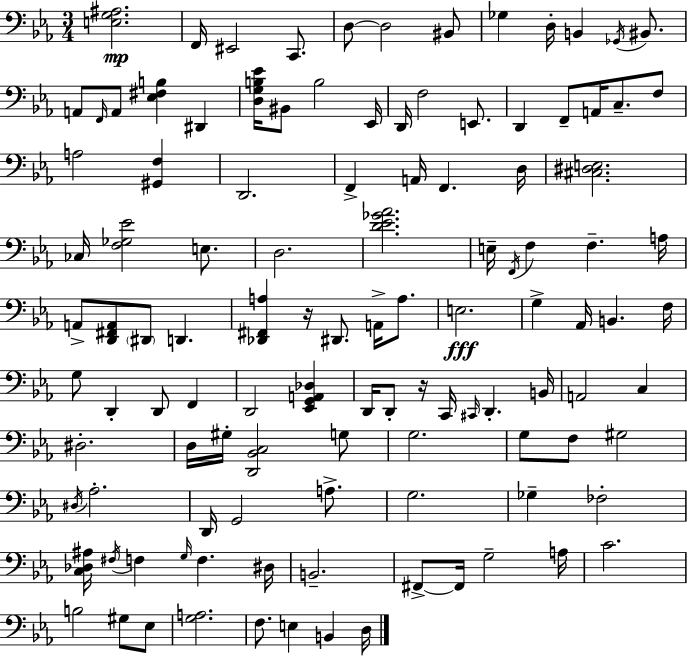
X:1
T:
M:3/4
L:1/8
K:Cm clef=bass
!mp![=E,G,^A,]6 | F,,/2 ^E,,4 C,,3/2 | D,- D,4 ^B,, | _G,2 .D,/2 =B,,2 {/_G,,/2} ^B,,3/2 |
=A,, {F,,/2} =A,, [E,^F,=B,]2 ^D,,2 | [D,G,=B,E]/2 ^B,, =B,4 E,,/2 | D,,/2 F,4 =E,,3/2 | D,,2 !tenuto!F,, =A,,/2 !tenuto!C,3/2 F, |
=A,4 [^G,,F,]2 | D,,6 | !accent!F,,2 =A,,/2 F,,3 D,/2 | [^C,^D,=E,]6 |
_C,/2 [F,_G,E]4 =E,3/2 | D,6 | [DE_GA]6 | !tenuto!=E,/2 {/F,,/2} F,2 !tenuto!F,3 =A,/2 |
!accent!=A,, [D,,^F,,=A,,] ^D,, =D,,3 | [_D,,^F,,=A,]2 z/2 ^D,,3/2 !accent!=A,,/2 =A,3/2 | !fff!=E,6 | !accent!G,2 A,,/2 =B,,3 F,/2 |
G, .D,,2 D,, F,,2 | D,,4 [E,,G,,=A,,_D,]2 | D,,/2 .D,, z/2 C,,/2 {^C,,/2} .D,,3 =B,,/2 | =A,,4 C,2 |
.^D,6 | D,/2 .^G,/2 [D,,B,,C,]4 =G, | G,6 | G, F, ^G,4 |
{/^D,/2} .A,6 | D,,/2 G,,4 !accent!=A,3/2 | G,6 | !tenuto!_G,2 ._F,4 |
[C,_D,^A,]/2 {/^F,/2} =F,2 {G,/2} =F,3 ^D,/2 | !tenuto!=B,,6 | !accent!^F,,- ^F,,/2 !tenuto!G,4 =A,/2 | C6 |
=B,4 ^G, E, | [G,=A,]6 | F,3/2 =E,2 =B,,2 D,/2 |]